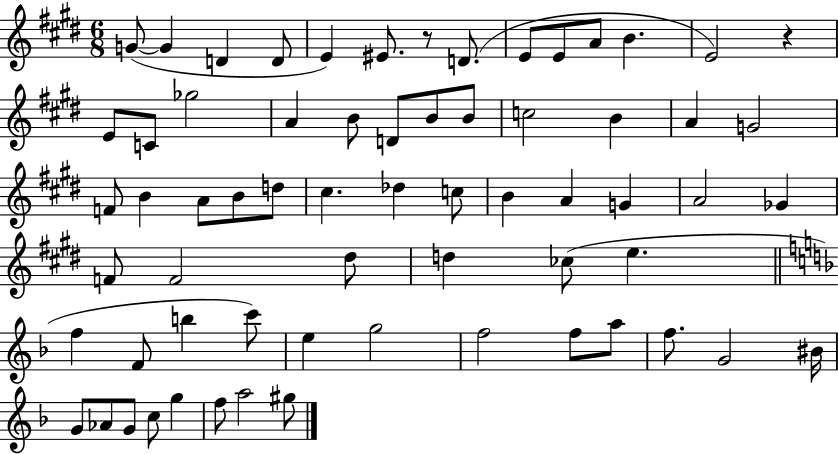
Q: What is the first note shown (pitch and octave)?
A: G4